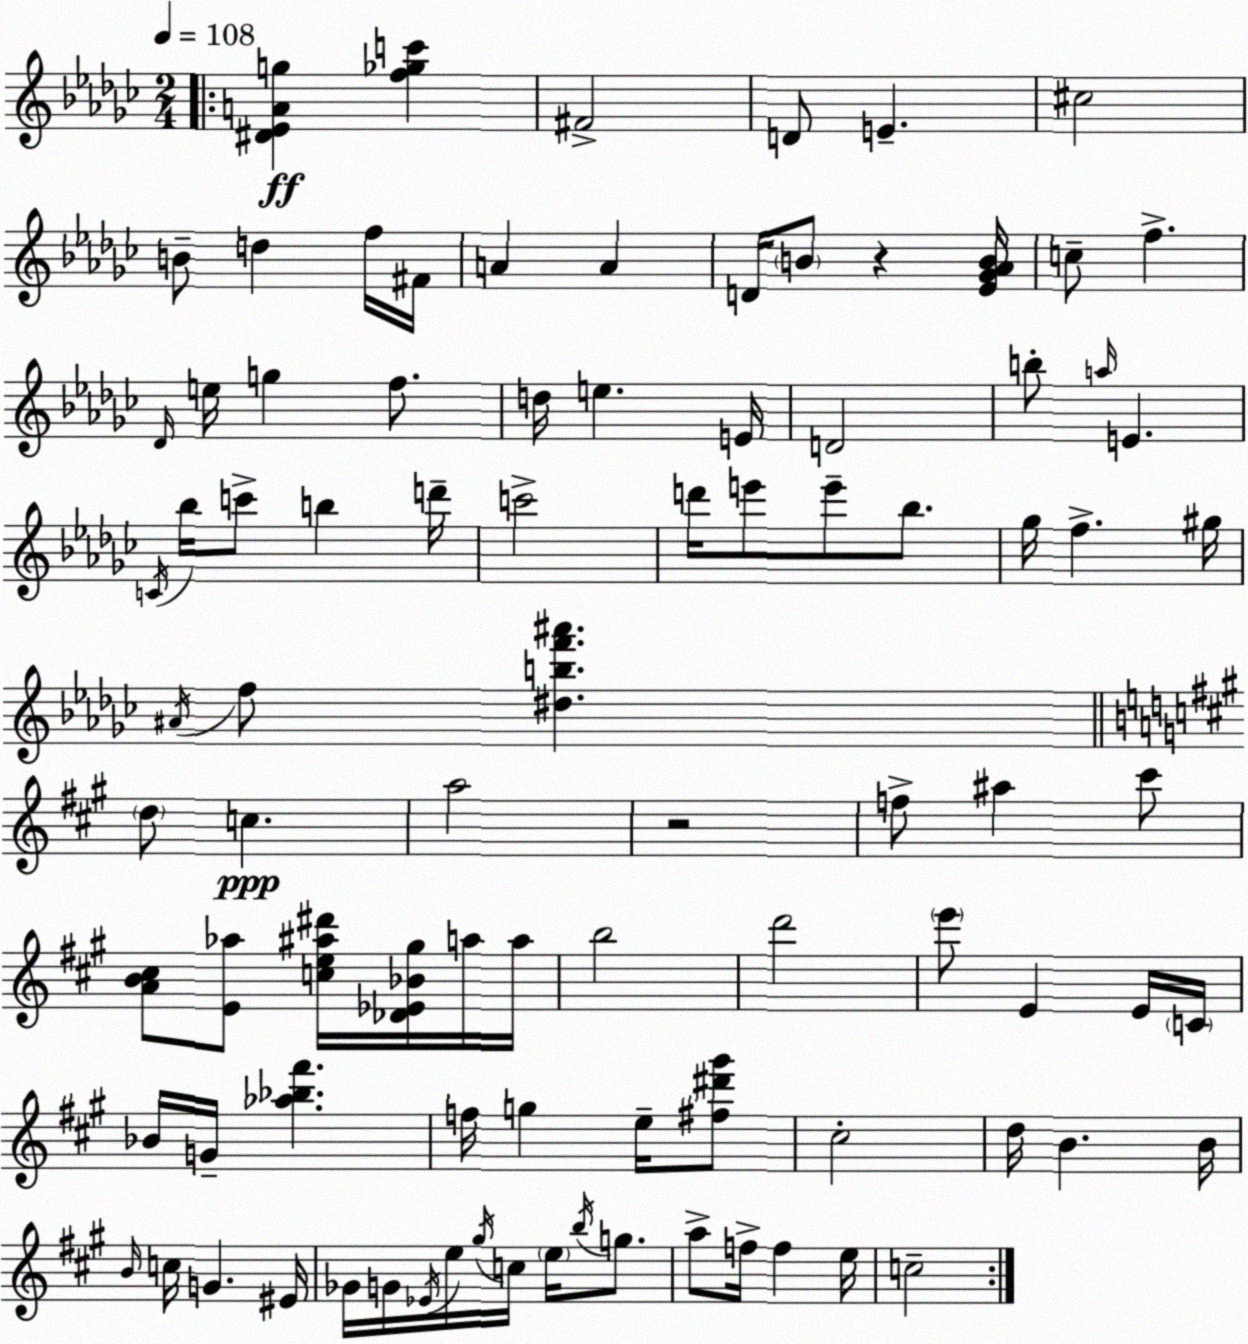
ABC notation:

X:1
T:
M:2/4
L:1/8
Q:1/4=108
K:Ebm
|: !ff![^DE=A=g]2 [f_g=c']2 | !accent!^F4 | =D !tenuto!=E3 | ^c4 |
!tenuto!=B =d2 f/2 ^F/2 | =A2 =A2 | =D/2 =B z2 [EGA=B]/2 | !tenuto!=c !accent!f3 |
{D/2} =e/2 =g2 f3/2 | =d/2 =e3 =E/2 | =D4 | .=b {=a/2} =E3 |
{/=C/2} b/2 !accent!=c' =b2 !tenuto!=d'/2 | !accent!=c'4 | =d'/2 =e' !tenuto!=e' b3/2 | g/2 !accent!f3 ^g/2 |
{/^A/2} f [^d=bf'^a']3 ||
K:A
d !ppp!=c3 | a4 | z4 | !accent!=f ^a2 c' |
[ABc] [E_a] [=ce^a^d']/2 [_D_E_Bg]/2 =a/2 =a/2 | b4 | d'4 | e' E2 E/2 =C/2 |
_B/2 !tenuto!=G/2 [_a_bf']3 | =f/2 =g2 !tenuto!e/2 [^f^d'^g'] | .c4 | d/2 B3 B/2 |
{B/2} =c/2 =G3 ^E/2 | _G/2 =G/2 {/_E/2} =e/2 {/^g/2} =c/2 =e/2 {/b/2} =g3/2 | !accent!a !accent!=f/2 =f2 e/2 | !tenuto!=c4 :|